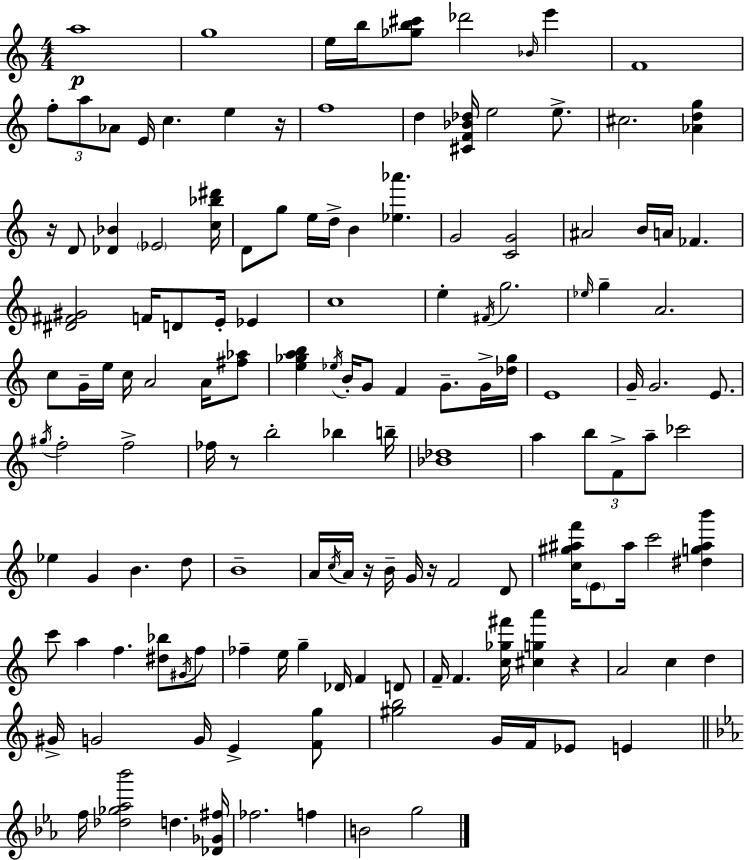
A5/w G5/w E5/s B5/s [Gb5,B5,C#6]/e Db6/h {Bb4/s} E6/q F4/w 3(F5/e A5/e Ab4/e) E4/s C5/q. E5/q R/s F5/w D5/q [C#4,F4,Bb4,Db5]/s E5/h E5/e. C#5/h. [Ab4,D5,G5]/q R/s D4/e [Db4,Bb4]/q Eb4/h [C5,Bb5,D#6]/s D4/e G5/e E5/s D5/s B4/q [Eb5,Ab6]/q. G4/h [C4,G4]/h A#4/h B4/s A4/s Fb4/q. [D#4,F#4,G#4]/h F4/s D4/e E4/s Eb4/q C5/w E5/q {F#4/s} G5/h. {Eb5/s} G5/q A4/h. C5/e G4/s E5/s C5/s A4/h A4/s [F#5,Ab5]/e [E5,Gb5,A5,B5]/q {Eb5/s} B4/s G4/e F4/q G4/e. G4/s [Db5,Gb5]/s E4/w G4/s G4/h. E4/e. {G#5/s} F5/h F5/h Fb5/s R/e B5/h Bb5/q B5/s [Bb4,Db5]/w A5/q 3(B5/e F4/e A5/e) Cb6/h Eb5/q G4/q B4/q. D5/e B4/w A4/s {C5/s} A4/s R/s B4/s G4/s R/s F4/h D4/e [C5,G#5,A#5,F6]/s E4/e A#5/s C6/h [D#5,G5,A#5,B6]/q C6/e A5/q F5/q. [D#5,Bb5]/e {G#4/s} F5/e Fb5/q E5/s G5/q Db4/s F4/q D4/e F4/s F4/q. [C5,Gb5,F#6]/s [C#5,G5,A6]/q R/q A4/h C5/q D5/q G#4/s G4/h G4/s E4/q [F4,G5]/e [G#5,B5]/h G4/s F4/s Eb4/e E4/q F5/s [Db5,Gb5,Ab5,Bb6]/h D5/q. [Db4,Gb4,F#5]/s Fb5/h. F5/q B4/h G5/h